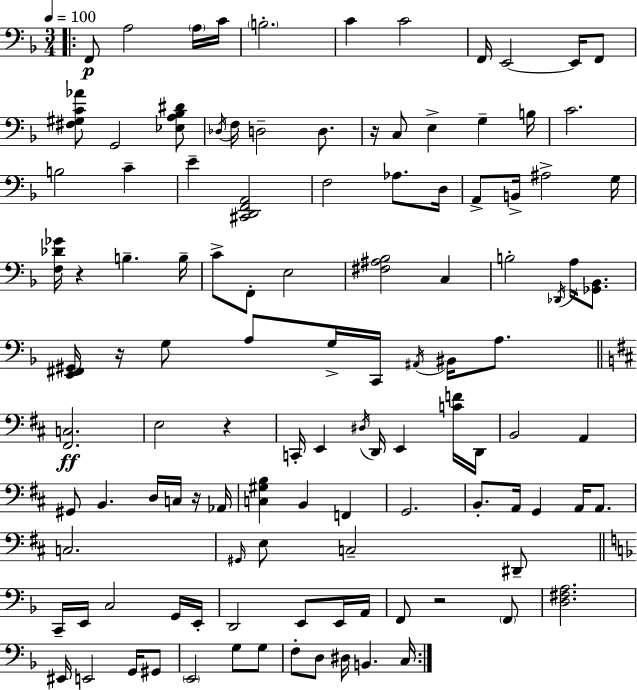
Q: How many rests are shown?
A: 6